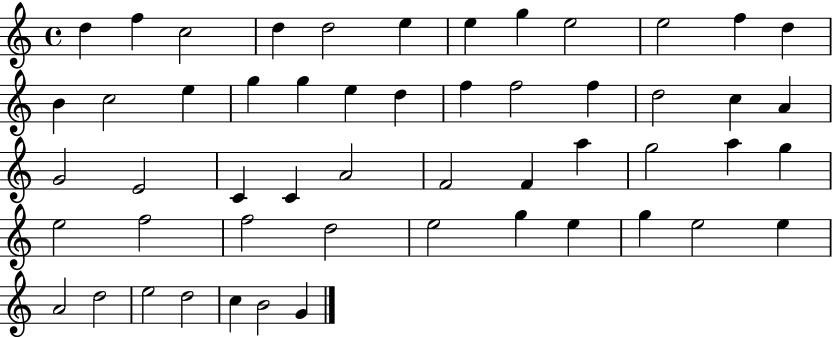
{
  \clef treble
  \time 4/4
  \defaultTimeSignature
  \key c \major
  d''4 f''4 c''2 | d''4 d''2 e''4 | e''4 g''4 e''2 | e''2 f''4 d''4 | \break b'4 c''2 e''4 | g''4 g''4 e''4 d''4 | f''4 f''2 f''4 | d''2 c''4 a'4 | \break g'2 e'2 | c'4 c'4 a'2 | f'2 f'4 a''4 | g''2 a''4 g''4 | \break e''2 f''2 | f''2 d''2 | e''2 g''4 e''4 | g''4 e''2 e''4 | \break a'2 d''2 | e''2 d''2 | c''4 b'2 g'4 | \bar "|."
}